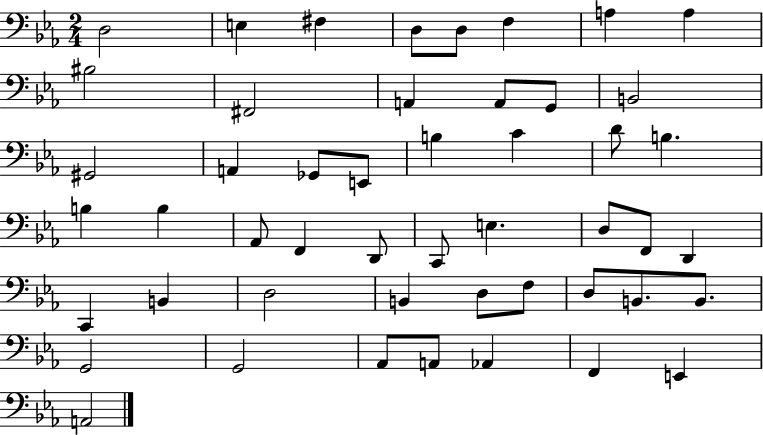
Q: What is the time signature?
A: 2/4